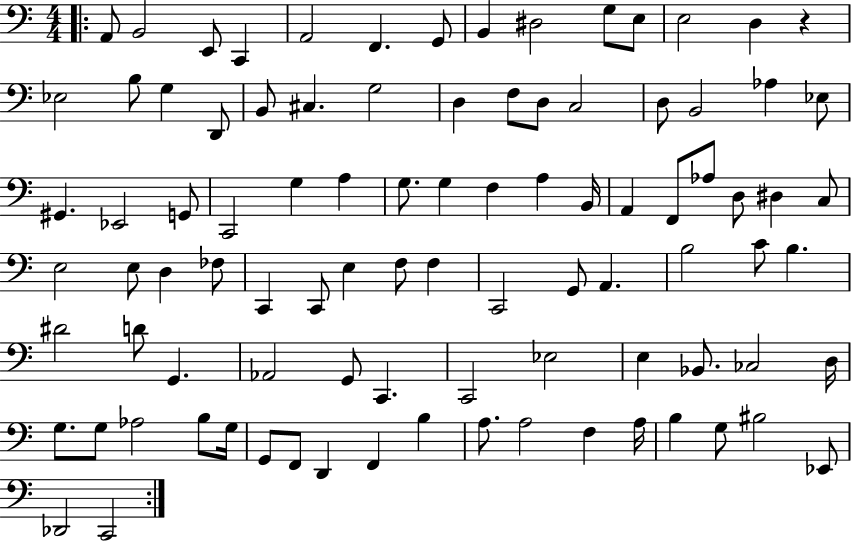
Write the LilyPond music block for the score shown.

{
  \clef bass
  \numericTimeSignature
  \time 4/4
  \key c \major
  \repeat volta 2 { \bar ".|:" a,8 b,2 e,8 c,4 | a,2 f,4. g,8 | b,4 dis2 g8 e8 | e2 d4 r4 | \break ees2 b8 g4 d,8 | b,8 cis4. g2 | d4 f8 d8 c2 | d8 b,2 aes4 ees8 | \break gis,4. ees,2 g,8 | c,2 g4 a4 | g8. g4 f4 a4 b,16 | a,4 f,8 aes8 d8 dis4 c8 | \break e2 e8 d4 fes8 | c,4 c,8 e4 f8 f4 | c,2 g,8 a,4. | b2 c'8 b4. | \break dis'2 d'8 g,4. | aes,2 g,8 c,4. | c,2 ees2 | e4 bes,8. ces2 d16 | \break g8. g8 aes2 b8 g16 | g,8 f,8 d,4 f,4 b4 | a8. a2 f4 a16 | b4 g8 bis2 ees,8 | \break des,2 c,2 | }
}